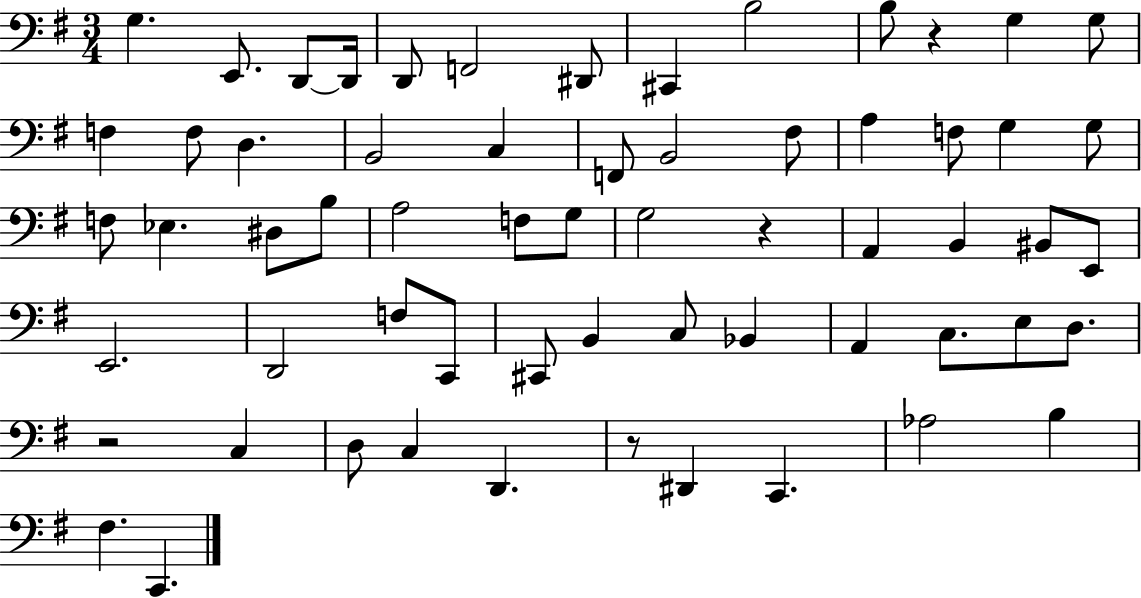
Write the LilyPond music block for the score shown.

{
  \clef bass
  \numericTimeSignature
  \time 3/4
  \key g \major
  g4. e,8. d,8~ d,16 | d,8 f,2 dis,8 | cis,4 b2 | b8 r4 g4 g8 | \break f4 f8 d4. | b,2 c4 | f,8 b,2 fis8 | a4 f8 g4 g8 | \break f8 ees4. dis8 b8 | a2 f8 g8 | g2 r4 | a,4 b,4 bis,8 e,8 | \break e,2. | d,2 f8 c,8 | cis,8 b,4 c8 bes,4 | a,4 c8. e8 d8. | \break r2 c4 | d8 c4 d,4. | r8 dis,4 c,4. | aes2 b4 | \break fis4. c,4. | \bar "|."
}